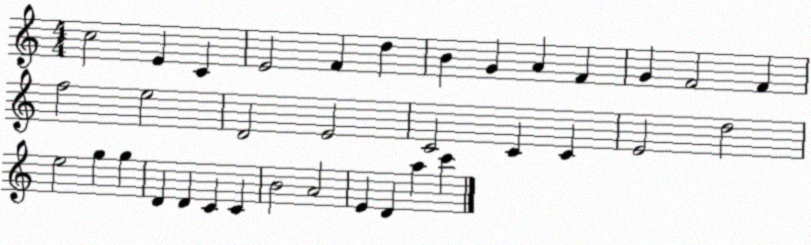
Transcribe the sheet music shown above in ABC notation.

X:1
T:
M:4/4
L:1/8
K:C
c4 E2 C2 | E4 F2 d2 | B2 G2 A2 F2 | G2 F4 F2 |
f4 e4 | D4 E4 | C4 C2 C2 | E4 d4 |
e4 g2 g2 | D2 D2 C2 C2 | B4 A4 | E2 D2 a2 c'2 |]